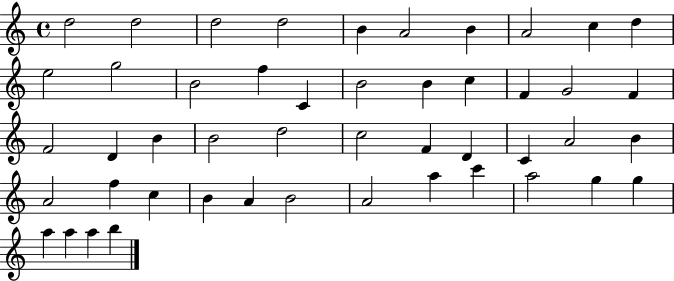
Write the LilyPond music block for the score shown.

{
  \clef treble
  \time 4/4
  \defaultTimeSignature
  \key c \major
  d''2 d''2 | d''2 d''2 | b'4 a'2 b'4 | a'2 c''4 d''4 | \break e''2 g''2 | b'2 f''4 c'4 | b'2 b'4 c''4 | f'4 g'2 f'4 | \break f'2 d'4 b'4 | b'2 d''2 | c''2 f'4 d'4 | c'4 a'2 b'4 | \break a'2 f''4 c''4 | b'4 a'4 b'2 | a'2 a''4 c'''4 | a''2 g''4 g''4 | \break a''4 a''4 a''4 b''4 | \bar "|."
}